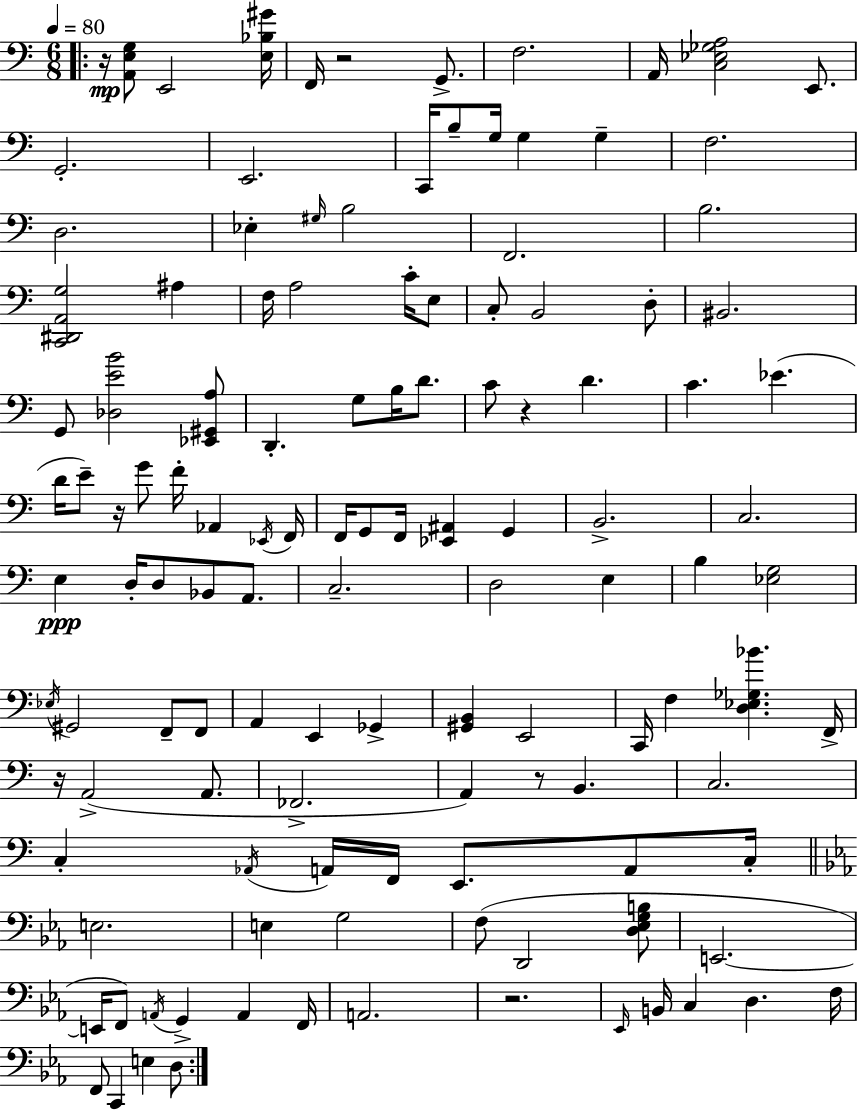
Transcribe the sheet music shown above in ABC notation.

X:1
T:
M:6/8
L:1/8
Q:1/4=80
K:C clef=bass
|: !mp!z/2 [A,,E,G,] E,,4 [E,_B,^G]/2 | F,,/2 z4 !accent!G,,3/2 | F,6 | A,,/2 [C,_E,_G,A,]4 =E,,3/2 |
.G,,6 | E,,6 | C,,/2 !tenuto!B, G,/2 G,2 !tenuto!G,2 | F,6 |
D,6 | ._E,2 {^G,/2} B,4 | F,,6 | B,6 |
[C,,^D,,A,,G,]4 ^A,2 | F,/2 A,4 .C/2 E, | .C, B,,4 .D, | ^B,,6 |
G,, [_D,EB]4 [_E,,^G,,A,] | .D,,3 G, B,/2 D3/2 | C z2 D3 | C3 (_E3 |
D/2 !tenuto!E) z/2 G .F/2 _A,,2 {/_E,,/2} F,,/2 | F,,/2 G,, F,,/2 [_E,,^A,,]2 G,,2 | !accent!B,,6 | C,6 |
!ppp!E,2 .D,/2 D, _B,, A,,3/2 | !tenuto!C,6 | D,4 E,2 | B,2 [_E,G,]4 |
{/_E,/2} ^G,,4 !tenuto!F,, F,, | A,,2 E,,2 !accent!_G,,2 | [^G,,B,,]2 E,,4 | C,,/2 F,2 [D,_E,_G,_B]3 !accent!F,,/2 |
z/2 (!accent!A,,4 A,,3/2 | !accent!_F,,6 | A,,2) z B,,3 | C,6 |
.C,2 {/_A,,/2} =A,,/2 F,,/2 E,,3/2 =A,, .C,/2 ||
K:Cm clef=bass
=E,6 | =E,2 G,4 | (F, D,,4 [D,E,G,=B,] | =E,,6- |
=E,,/2 F,,) {/=A,,/2} !accent!G,,2 =A,,2 F,,/2 | =A,,6 | z6 | {E,,/2} =B,,/2 C,2 D,3 F,/2 |
F,, C,,2 =E,2 D, :|